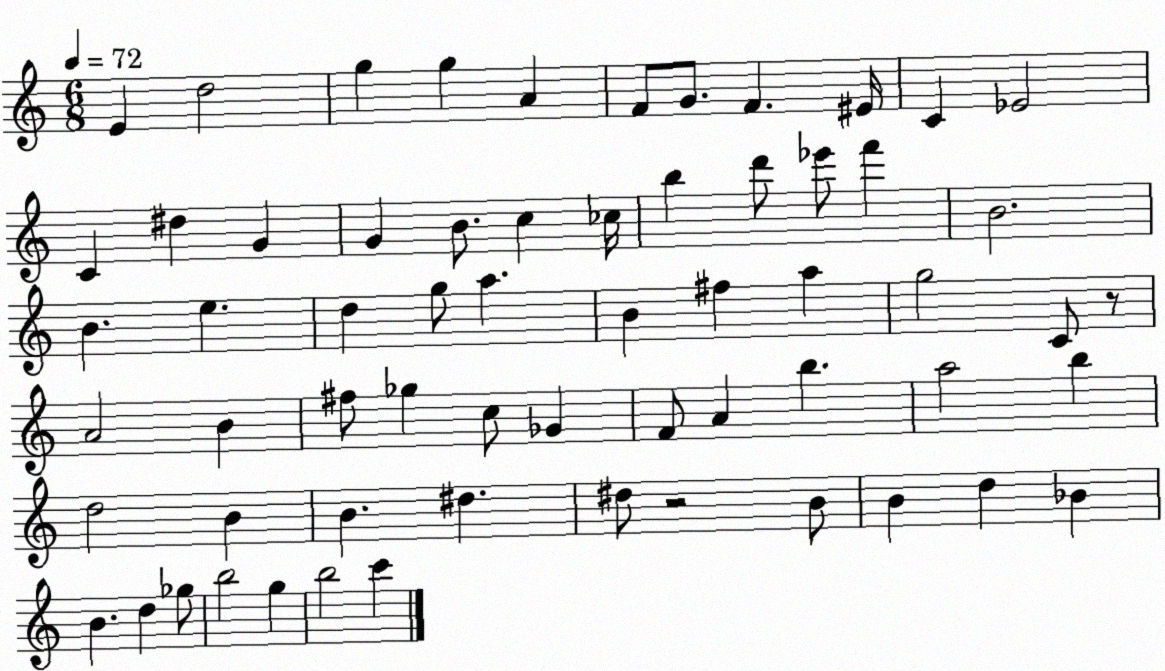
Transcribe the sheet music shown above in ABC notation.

X:1
T:
M:6/8
L:1/8
Q:1/4=72
K:C
E2 d4 | g2 g2 A2 | F G3/2 F3 ^E/2 | C2 _E4 |
C2 ^d2 G2 | G2 B3/2 c2 _c/2 | b2 d' _e' f'2 | B6 |
B3 e3 | d2 g a3 | B2 ^f2 a2 | g4 C z |
A4 B2 | ^f _g2 c _G2 | F A2 b3 | a4 b2 |
d4 B2 | B3 ^d3 | ^d z4 B | B2 d2 _B2 |
B3 d2 _g | b4 g2 | b4 c'2 |]